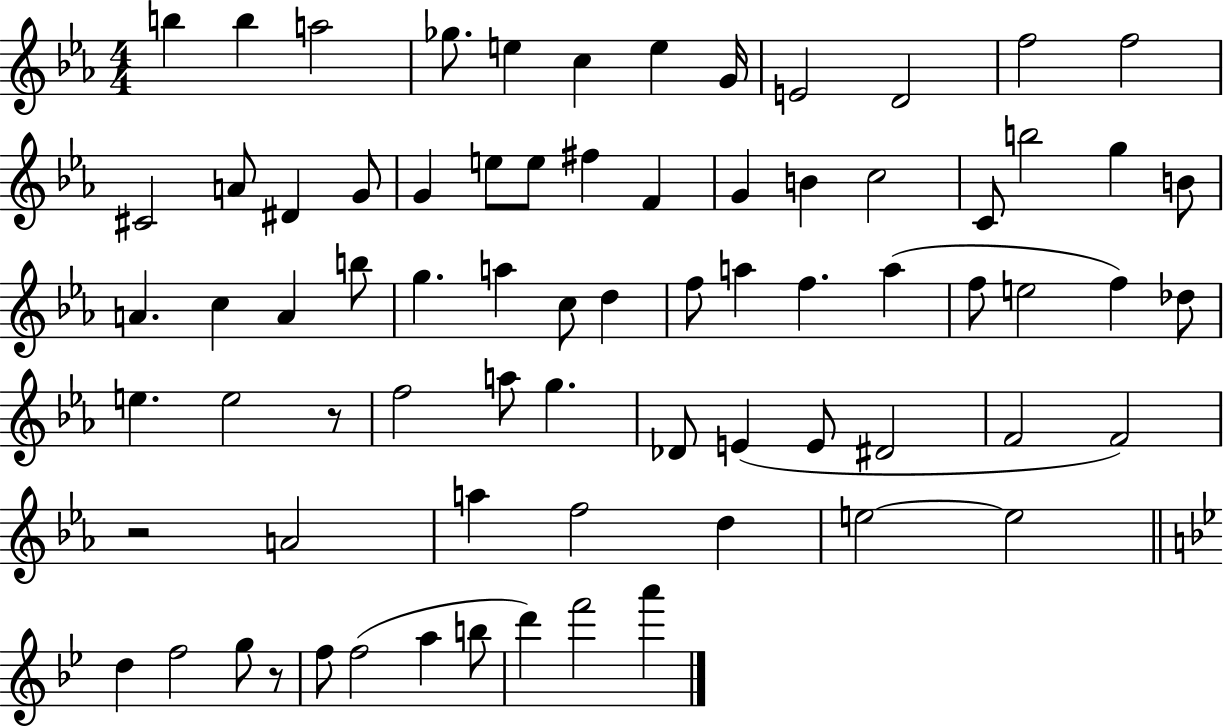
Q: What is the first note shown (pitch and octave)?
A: B5